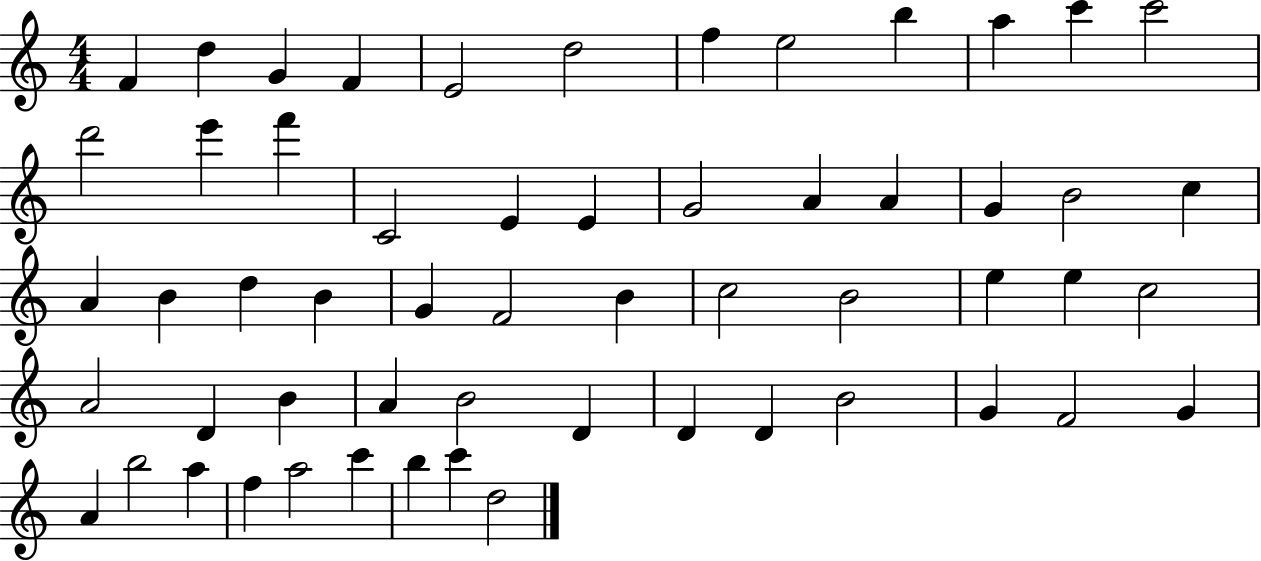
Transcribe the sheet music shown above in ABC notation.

X:1
T:
M:4/4
L:1/8
K:C
F2 d2 G2 F2 | E4 d4 | f2 e4 b2 | a2 c'2 c'4 |
d'4 e'2 f'2 | C4 E2 E2 | G4 A2 A2 | G2 B4 c2 |
A2 B2 d2 B2 | G2 F4 B2 | c4 B4 | e2 e2 c4 |
A4 D2 B2 | A2 B4 D2 | D2 D2 B4 | G2 F4 G2 |
A2 b4 a2 | f2 a4 c'2 | b2 c'2 d4 |]